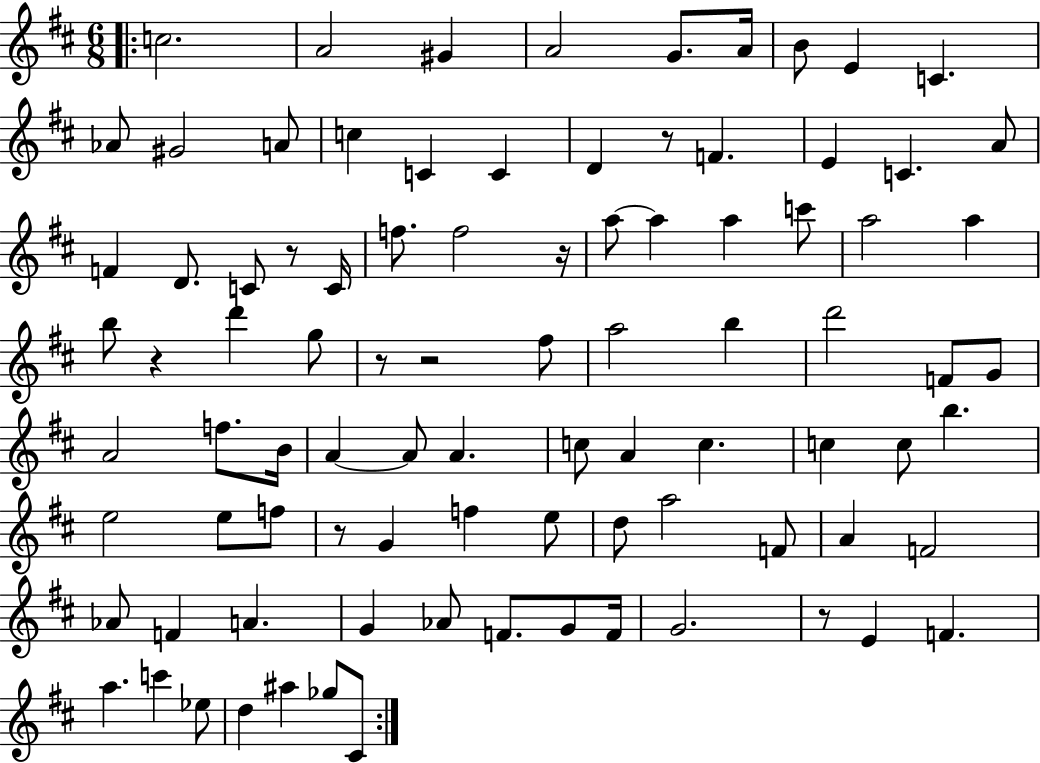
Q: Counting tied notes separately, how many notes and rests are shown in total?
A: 90